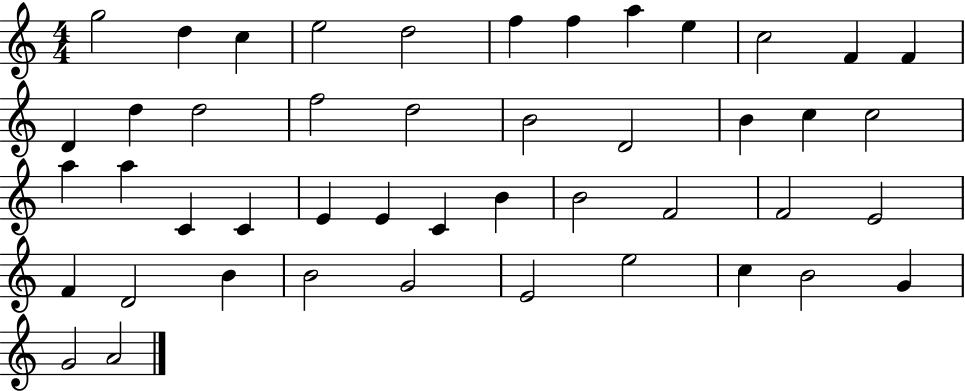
{
  \clef treble
  \numericTimeSignature
  \time 4/4
  \key c \major
  g''2 d''4 c''4 | e''2 d''2 | f''4 f''4 a''4 e''4 | c''2 f'4 f'4 | \break d'4 d''4 d''2 | f''2 d''2 | b'2 d'2 | b'4 c''4 c''2 | \break a''4 a''4 c'4 c'4 | e'4 e'4 c'4 b'4 | b'2 f'2 | f'2 e'2 | \break f'4 d'2 b'4 | b'2 g'2 | e'2 e''2 | c''4 b'2 g'4 | \break g'2 a'2 | \bar "|."
}